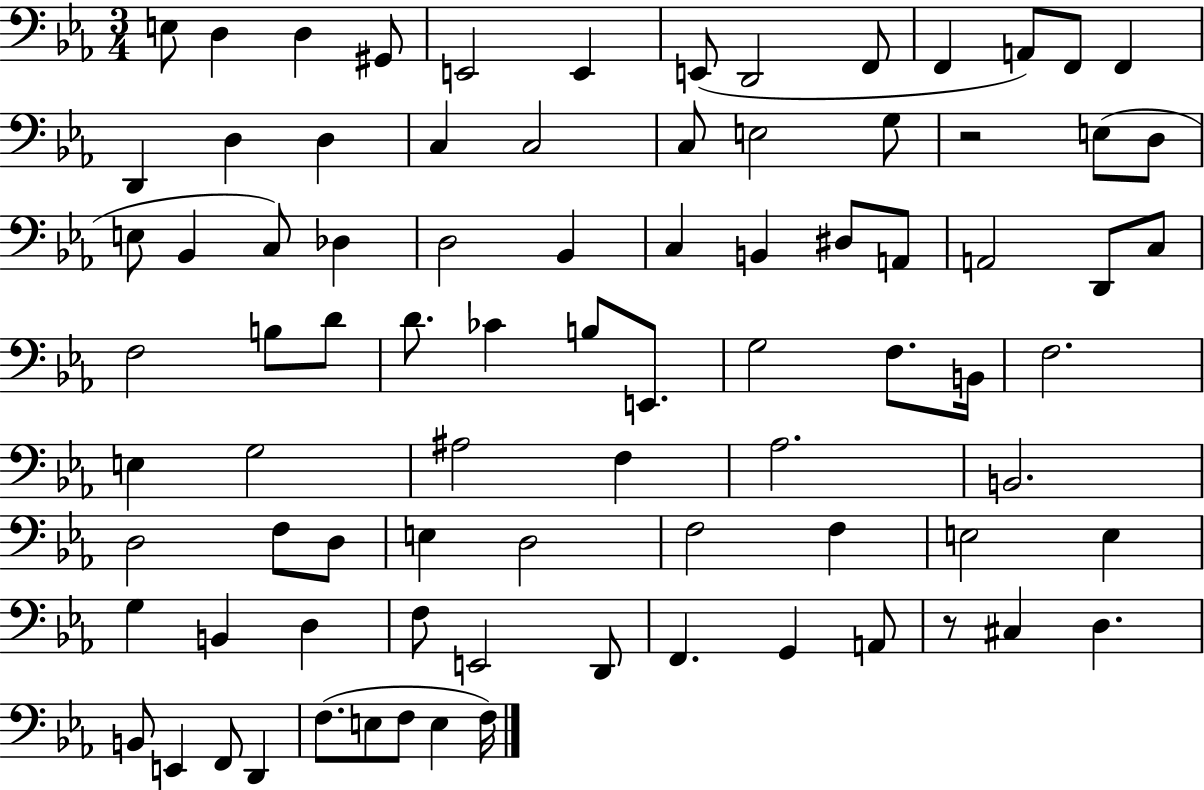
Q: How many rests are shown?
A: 2